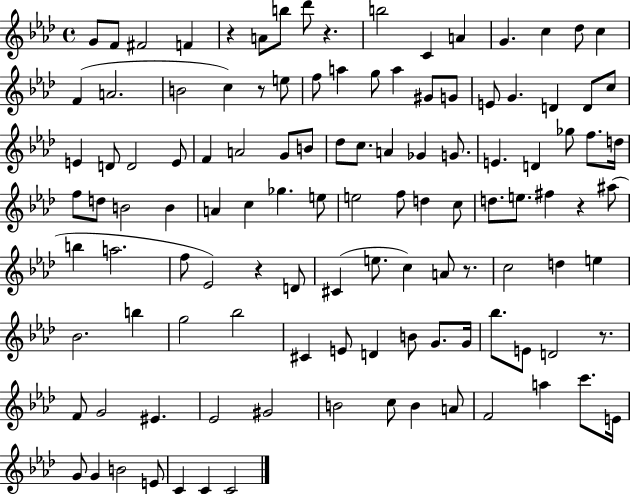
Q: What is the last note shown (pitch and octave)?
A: C4